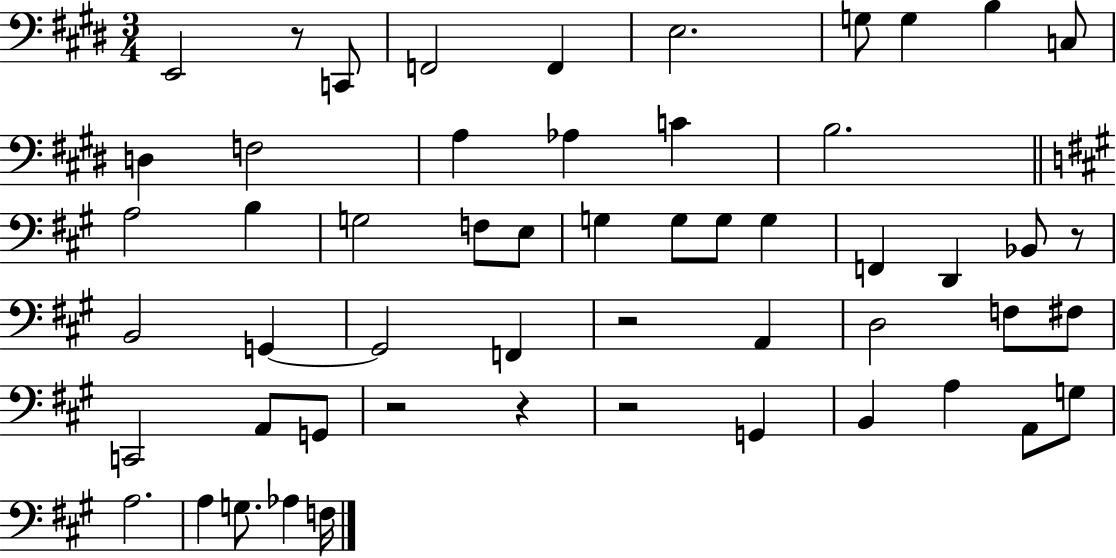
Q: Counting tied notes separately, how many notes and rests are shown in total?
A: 54